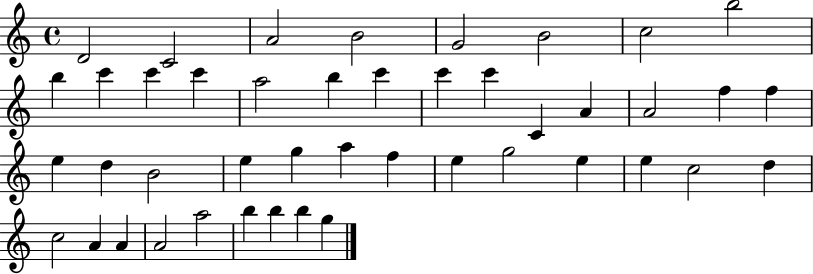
{
  \clef treble
  \time 4/4
  \defaultTimeSignature
  \key c \major
  d'2 c'2 | a'2 b'2 | g'2 b'2 | c''2 b''2 | \break b''4 c'''4 c'''4 c'''4 | a''2 b''4 c'''4 | c'''4 c'''4 c'4 a'4 | a'2 f''4 f''4 | \break e''4 d''4 b'2 | e''4 g''4 a''4 f''4 | e''4 g''2 e''4 | e''4 c''2 d''4 | \break c''2 a'4 a'4 | a'2 a''2 | b''4 b''4 b''4 g''4 | \bar "|."
}